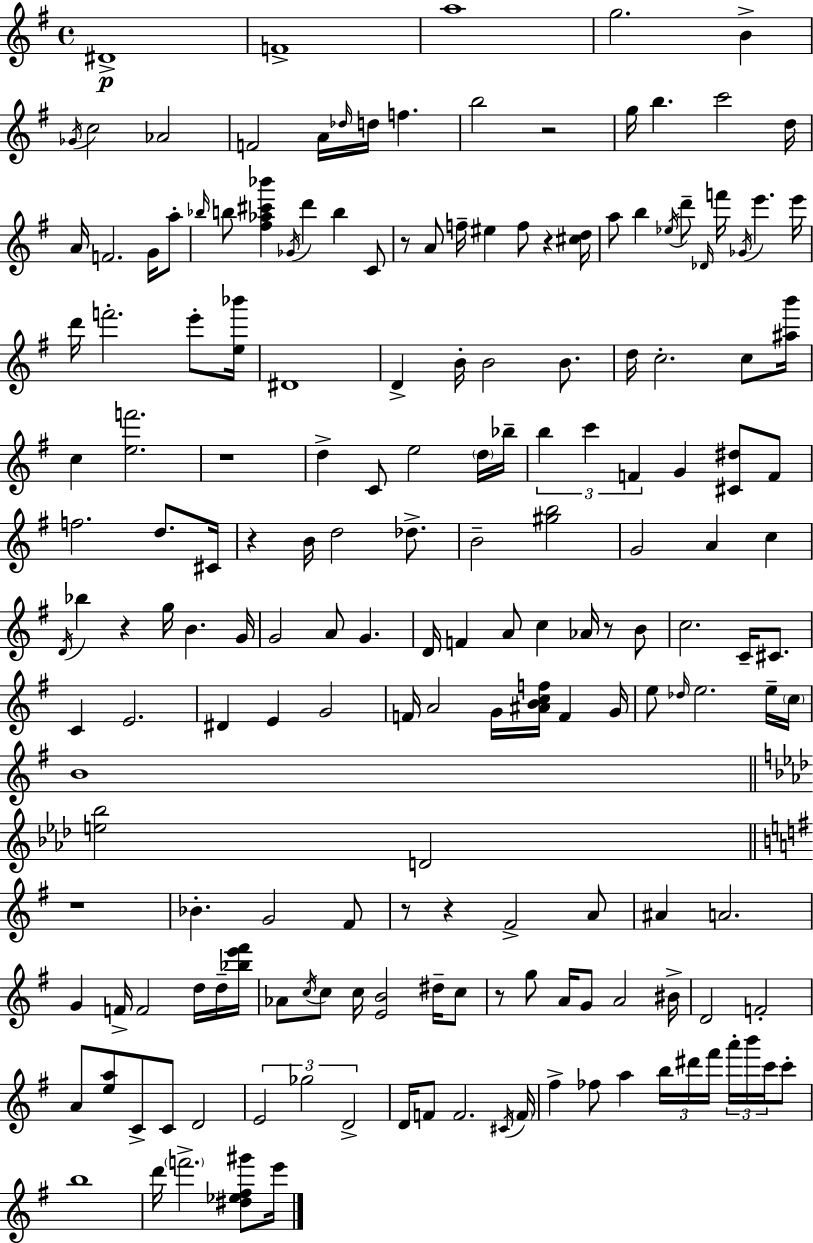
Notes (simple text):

D#4/w F4/w A5/w G5/h. B4/q {Gb4/s} C5/h Ab4/h F4/h A4/s {Db5/s} D5/s F5/q. B5/h R/h G5/s B5/q. C6/h D5/s A4/s F4/h. G4/s A5/e {Bb5/s} B5/e [F#5,Ab5,C#6,Bb6]/q {Gb4/s} D6/q B5/q C4/e R/e A4/e F5/s E#5/q F5/e R/q [C#5,D5]/s A5/e B5/q {Eb5/s} D6/e {Db4/s} F6/s {Gb4/s} E6/q. E6/s D6/s F6/h. E6/e [E5,Bb6]/s D#4/w D4/q B4/s B4/h B4/e. D5/s C5/h. C5/e [A#5,B6]/s C5/q [E5,F6]/h. R/w D5/q C4/e E5/h D5/s Bb5/s 3(B5/q C6/q F4/q) G4/q [C#4,D#5]/e F4/e F5/h. D5/e. C#4/s R/q B4/s D5/h Db5/e. B4/h [G#5,B5]/h G4/h A4/q C5/q {D4/s} Bb5/q R/q G5/s B4/q. G4/s G4/h A4/e G4/q. D4/s F4/q A4/e C5/q Ab4/s R/e B4/e C5/h. C4/s C#4/e. C4/q E4/h. D#4/q E4/q G4/h F4/s A4/h G4/s [A#4,B4,C5,F5]/s F4/q G4/s E5/e {Db5/s} E5/h. E5/s C5/s B4/w [E5,Bb5]/h D4/h R/w Bb4/q. G4/h F#4/e R/e R/q F#4/h A4/e A#4/q A4/h. G4/q F4/s F4/h D5/s D5/s [Bb5,E6,F#6]/s Ab4/e {C5/s} C5/e C5/s [E4,B4]/h D#5/s C5/e R/e G5/e A4/s G4/e A4/h B#4/s D4/h F4/h A4/e [E5,A5]/e C4/e C4/e D4/h 3(E4/h Gb5/h D4/h) D4/s F4/e F4/h. {C#4/s} F4/s F#5/q Fb5/e A5/q 3(B5/s D#6/s F#6/s) 3(A6/s B6/s C6/s) C6/e B5/w D6/s F6/h. [D#5,Eb5,F#5,G#6]/e E6/s